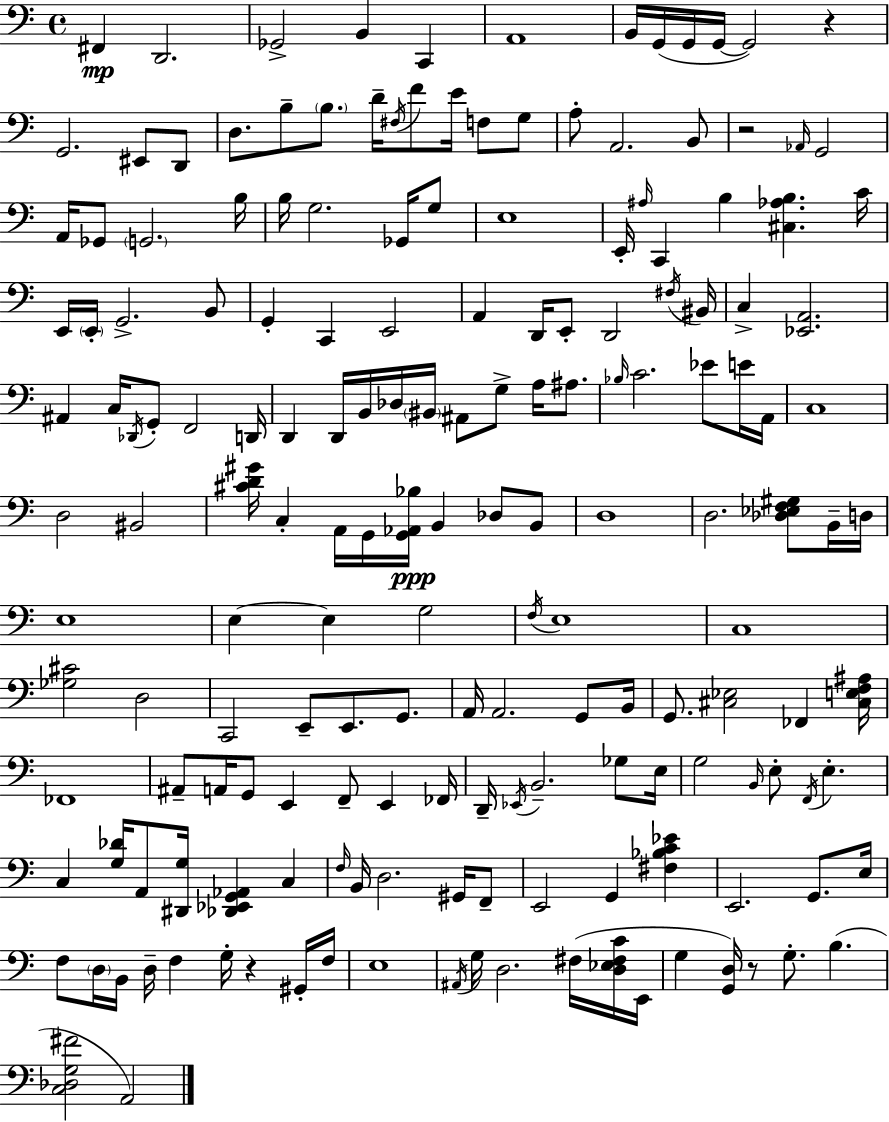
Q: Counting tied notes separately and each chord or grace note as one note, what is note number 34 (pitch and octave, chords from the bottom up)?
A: G3